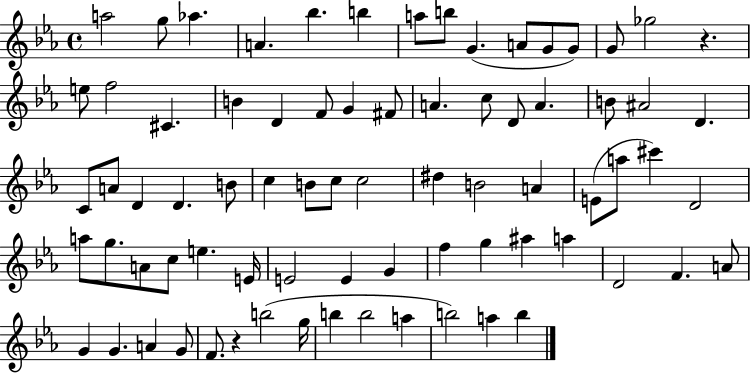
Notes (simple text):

A5/h G5/e Ab5/q. A4/q. Bb5/q. B5/q A5/e B5/e G4/q. A4/e G4/e G4/e G4/e Gb5/h R/q. E5/e F5/h C#4/q. B4/q D4/q F4/e G4/q F#4/e A4/q. C5/e D4/e A4/q. B4/e A#4/h D4/q. C4/e A4/e D4/q D4/q. B4/e C5/q B4/e C5/e C5/h D#5/q B4/h A4/q E4/e A5/e C#6/q D4/h A5/e G5/e. A4/e C5/e E5/q. E4/s E4/h E4/q G4/q F5/q G5/q A#5/q A5/q D4/h F4/q. A4/e G4/q G4/q. A4/q G4/e F4/e. R/q B5/h G5/s B5/q B5/h A5/q B5/h A5/q B5/q